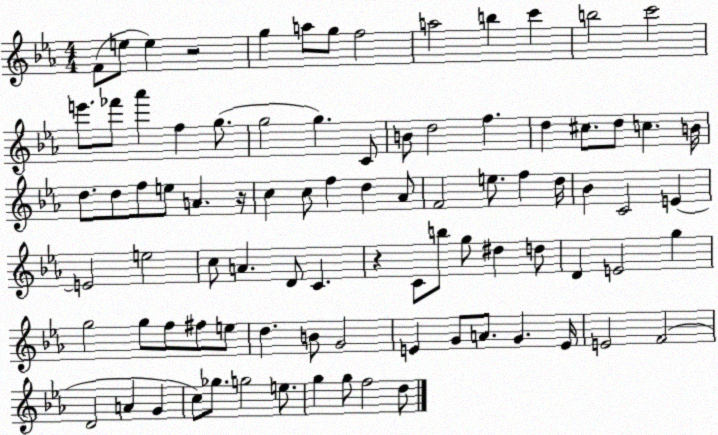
X:1
T:
M:4/4
L:1/8
K:Eb
(F =e =e2) z4 | g2 =a g f4 | =a4 =b2 c'2 | =b4 c'4 |
=e'3/2 _f' a'2 =f2 (g3/2 | g4 g3) C | =B d4 f3 | d2 ^c3/2 d =c3 =B/2 |
d3/2 d f =e =A3 z/2 | c2 c f2 d2 A | F4 =e3/2 f2 d/2 | B2 C4 =E2- |
=E4 =e4 | c =A3 D C3 | z2 C =b g ^d2 =d | D2 =E4 g2 |
g4 g f ^f =e | d3 =B G4 | =E2 G =A3/2 G3 =E/2 | =E4 (F4 |
D4 =A2 G2 | c) _g3/2 =g4 =e3/2 | g2 g f4 d |]